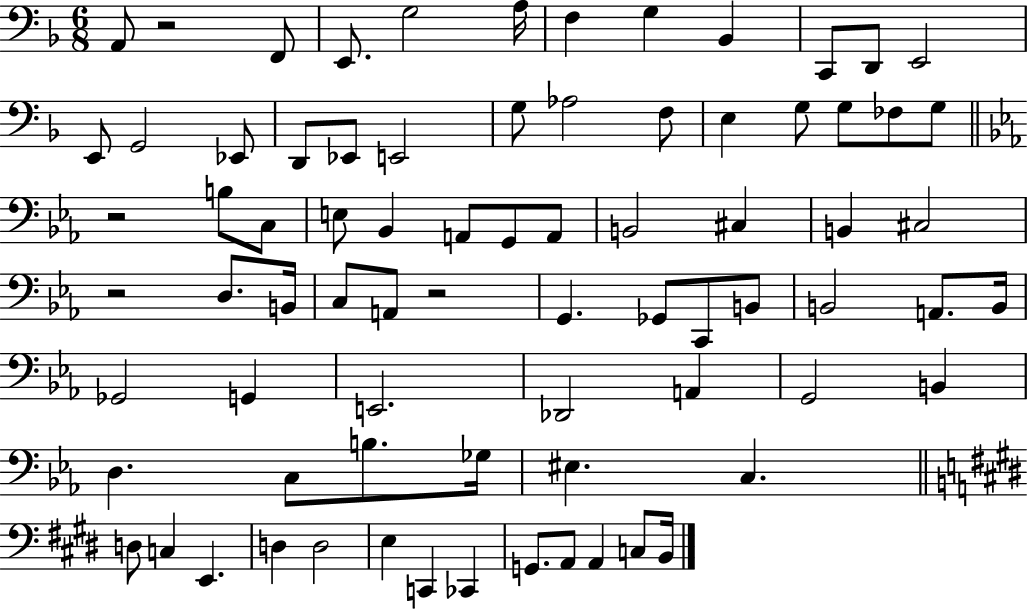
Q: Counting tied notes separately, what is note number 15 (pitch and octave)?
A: D2